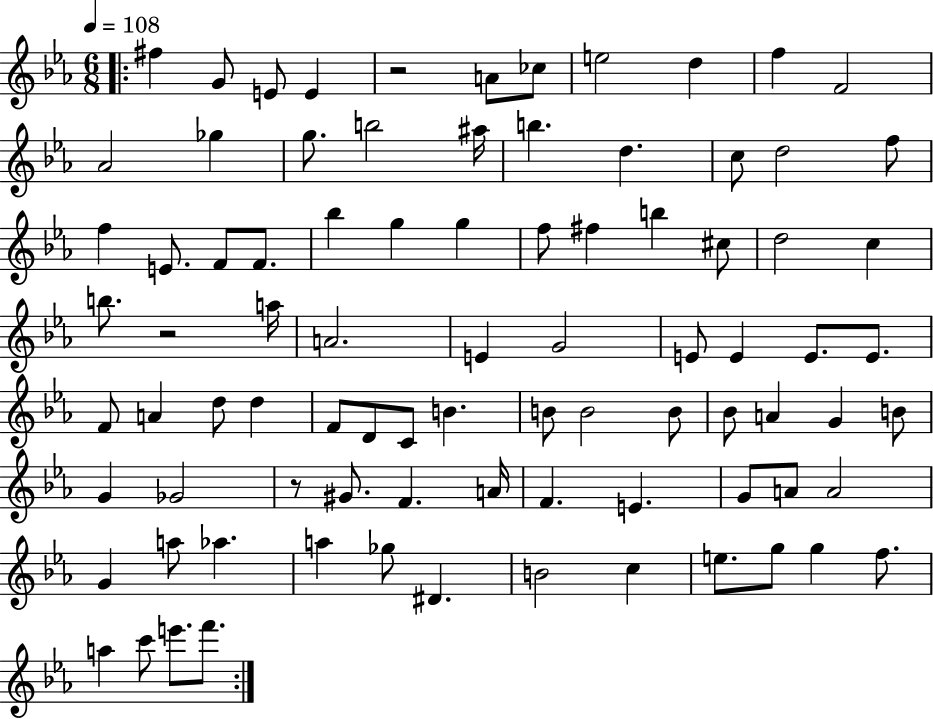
{
  \clef treble
  \numericTimeSignature
  \time 6/8
  \key ees \major
  \tempo 4 = 108
  \repeat volta 2 { \bar ".|:" fis''4 g'8 e'8 e'4 | r2 a'8 ces''8 | e''2 d''4 | f''4 f'2 | \break aes'2 ges''4 | g''8. b''2 ais''16 | b''4. d''4. | c''8 d''2 f''8 | \break f''4 e'8. f'8 f'8. | bes''4 g''4 g''4 | f''8 fis''4 b''4 cis''8 | d''2 c''4 | \break b''8. r2 a''16 | a'2. | e'4 g'2 | e'8 e'4 e'8. e'8. | \break f'8 a'4 d''8 d''4 | f'8 d'8 c'8 b'4. | b'8 b'2 b'8 | bes'8 a'4 g'4 b'8 | \break g'4 ges'2 | r8 gis'8. f'4. a'16 | f'4. e'4. | g'8 a'8 a'2 | \break g'4 a''8 aes''4. | a''4 ges''8 dis'4. | b'2 c''4 | e''8. g''8 g''4 f''8. | \break a''4 c'''8 e'''8. f'''8. | }
}